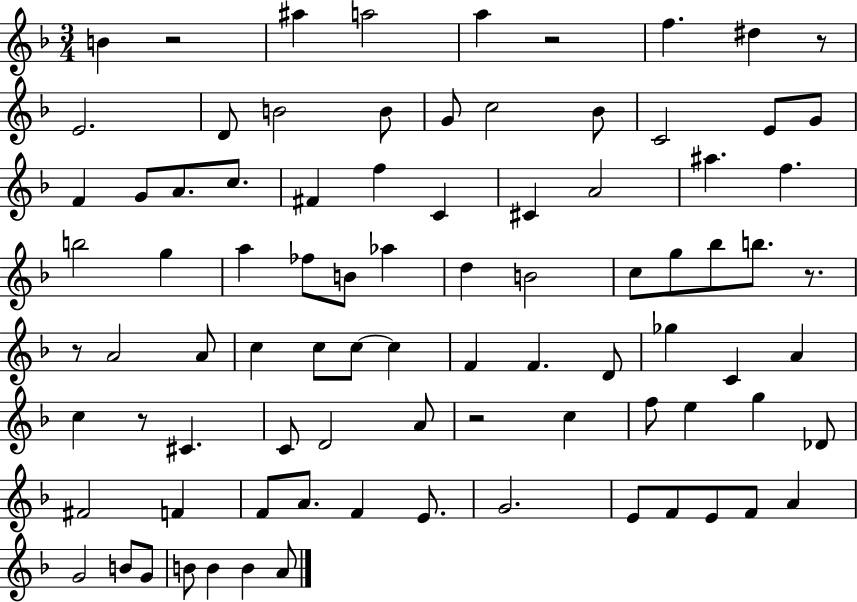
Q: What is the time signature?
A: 3/4